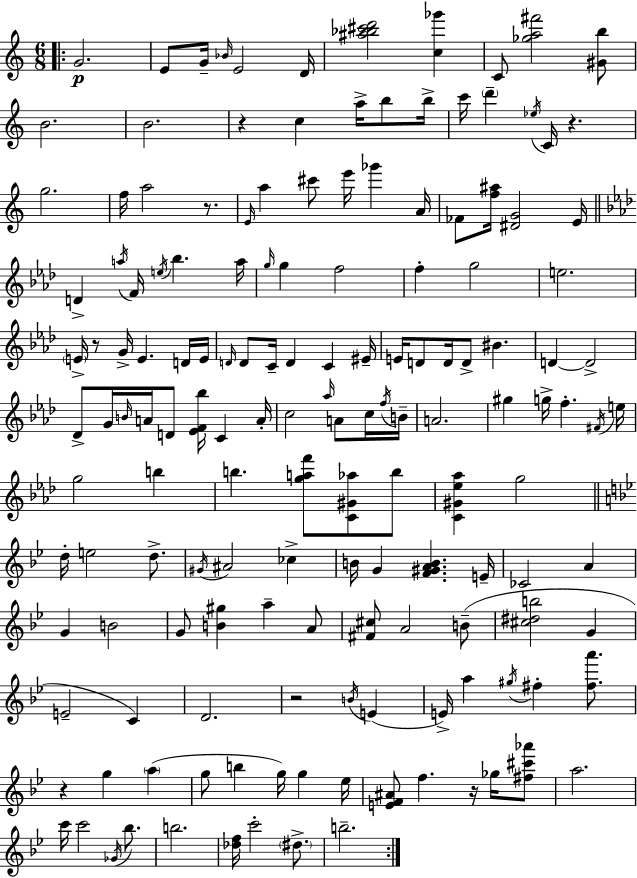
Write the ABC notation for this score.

X:1
T:
M:6/8
L:1/8
K:Am
|: !p!G6 | E !tenuto!G/2 {_B/2} E4 D/2 | [^a_b^c'd']4 [=c_g']2 | C [_ga^f']4 [^Gb] |
B6 | B6 | z2 c2 !accent!a/2 b !accent!b/2 | c'/2 !tenuto!d'2 {/_e/2} C/2 z3 |
g6 | f/2 a4 z3/2 | {E/2} a2 ^c' e'/2 _g'2 A/2 | _F [=f^a]/2 [^DG]4 E/2 ||
K:Ab
!accent!=D2 {/=a/2} F/2 {/=e/2} b3 =a/2 | {g/2} g2 f4 | .f2 g4 | =e6 |
!accent!=E/2 z !accent!G/2 =E3 =D/2 =E/2 | {=D/2} =D !tenuto!C/2 =D2 C2 !tenuto!^E/2 | =E/2 =D =D/2 !accent!=D ^B3 | =D2- !accent!=D4 |
!accent!D G/2 {=B/2} =A/2 =D [EF_b]/2 C2 .=A/2 | c4 {a/2} =A c/2 {/f/2} !tenuto!=B/2 | =A6 | ^g2 !accent!=g/2 .f3 {/^F/2} =e/2 |
g4 =b2 | =b3 [g=af'] [C^G_a] =b | [C^Gea]2 =g4 ||
K:Gm
.d/2 =e4 !accent!d3/2 | {/^G/2} ^A4 !accent!_c2 | =B/2 G2 [F^GA=B]3 !tenuto!=E/2 | _C4 A2 |
G2 =B4 | G [=B^g]2 !tenuto!a2 A | [^F^c] A4 (!tenuto!=B | [^c^d=b]4 G2 |
!tenuto!=E4 C2) | D6 | z4 {/=B/2} (=E2 | !accent!=E/2) a2 {/^g/2} .^f2 [^fa']3/2 |
z2 g2 (a2 | g =b2 g/2) g2 e/2 | [=EF^A] f3 z/2 _g/2 [^f^c'_a'] | a6 |
c'/2 c'4 {/_G/2} b3/2 | =b6 | [_df]/2 .c'4 !accent!^d3/2 | !tenuto!=b6 :|